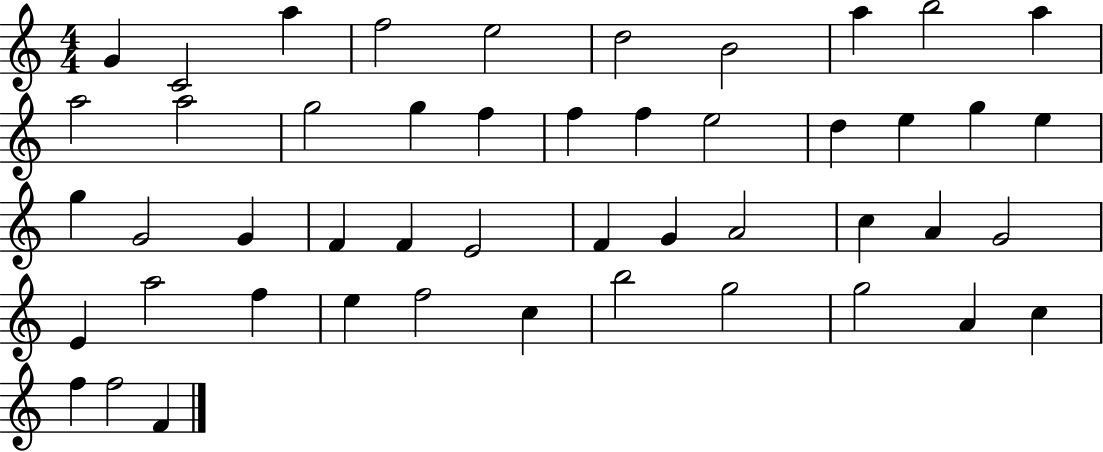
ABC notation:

X:1
T:
M:4/4
L:1/8
K:C
G2 C4 a2 | f4 e4 | d4 B4 | a2 b4 a2 |
a4 a4 | g4 g2 f2 | f2 f2 e4 | d2 e2 g2 e2 |
g2 G4 G2 | F2 F2 E4 | F2 G2 A4 | c2 A2 G4 |
E2 a4 f2 | e2 f4 c2 | b4 g4 | g4 A2 c2 |
f2 f4 F2 |]